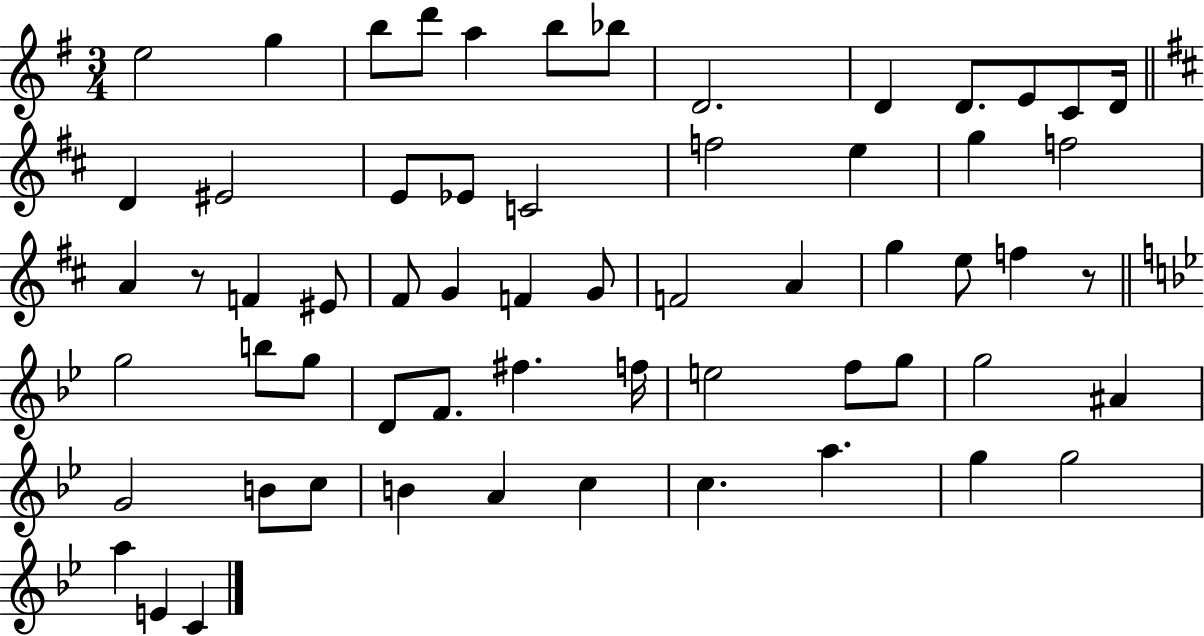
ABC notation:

X:1
T:
M:3/4
L:1/8
K:G
e4 g2 | b d' a2 b _b | D6 | D2 D3/2 E C D/2 ||
K:D
D2 ^E4 | E _E =C4 | =f4 e2 | g2 =f4 |
A2 z =F2 ^E | F G2 =F2 G | =F4 A2 | g2 e =f2 z ||
K:Bb
g4 =b g | D F3/2 ^f3 =f/2 | =e4 f g | g4 ^A2 |
G4 =B c | =B2 A2 c2 | c3 a3 | g2 g4 |
a2 =E2 C2 |]